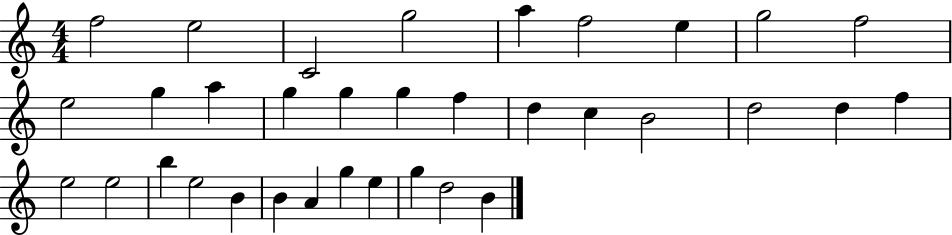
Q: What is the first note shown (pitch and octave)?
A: F5